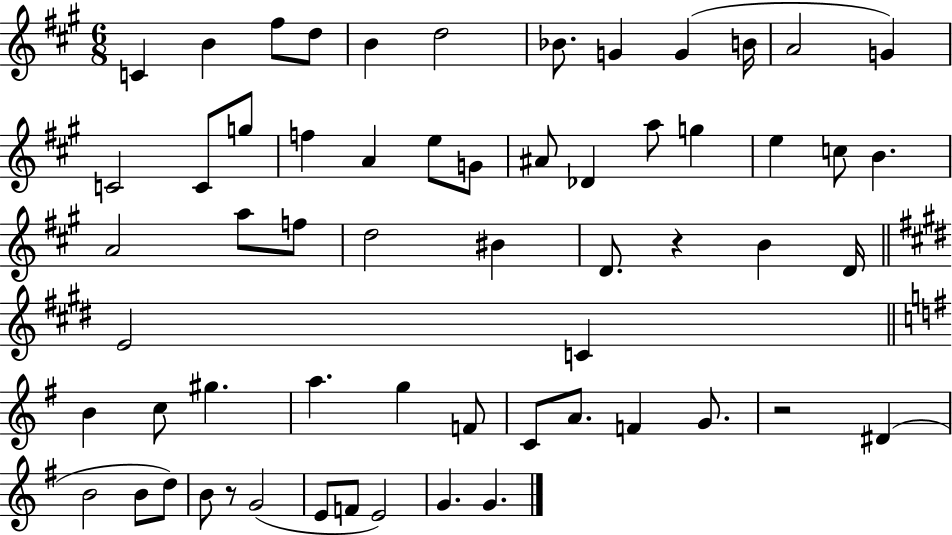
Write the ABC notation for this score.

X:1
T:
M:6/8
L:1/8
K:A
=C2 B2 f d | B2 d4 | _B3/2 =G2 (=G2 =B/2 | A4 =G2) |
=C4 =C =g | =f2 A2 e =G | ^A _D2 =a =g2 | e2 =c B3 |
A4 a =f | d4 ^B2 | D3/2 z2 B2 D/2 ||
K:E
E4 =C2 ||
K:G
B2 c ^g3 | a3 g2 =F | C A3/2 =F2 G3/2 | z4 (^D2 |
B4 B d) | B z (G4 | E =F E4) | G3 G3 |]